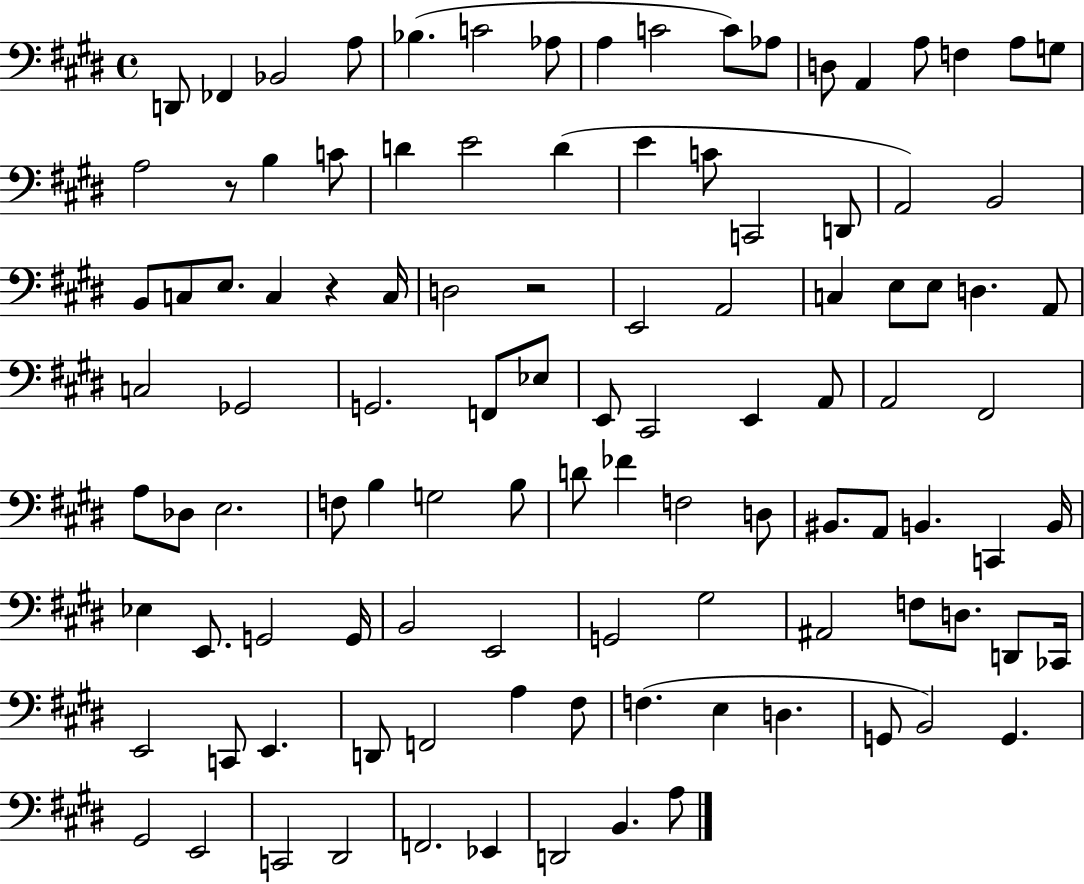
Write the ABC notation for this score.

X:1
T:
M:C
L:1/8
K:E clef=bass
=D,, _F,,2 _B,,4 A, | (_B,3 =C4 _A, | A,2 =C4 =C) _A, | =D, A,,2 A, =F,2 A, =G, |
A,4 z B,2 =C | =D2 E4 (=D2 | E2 =C =C,,4 =D,, | A,,4) B,,4 |
B,, =C, E,3/2 =C,2 z2 =C,/2 | =D,4 z4 | E,,4 A,,4 | =C,2 E, E, =D,3 A,, |
=C,4 _G,,4 | =G,,6 =F,, _E, | E,, C,,4 E,,2 A,, | A,,4 F,,4 |
A, _D, E,6 | =F, B,2 =G,4 B, | =D _F2 =F,4 =D, | ^B,,3/2 A,, =B,,3 =C,,2 =B,,/2 |
_E,2 =E,,3/2 =G,,4 =G,,/2 | B,,4 E,,4 | =G,,4 ^G,4 | ^A,,4 =F, =D,3/2 =D,, _C,,/2 |
E,,4 =C,, E,,3 | =D,, =F,,4 A,2 ^F, | (=F,3 E,2 =D,3 | =G,, B,,4) =G,,3 |
G,,4 E,,4 | =C,,4 D,,4 | =F,,6 _E,,2 | =D,,4 B,,3 A, |]